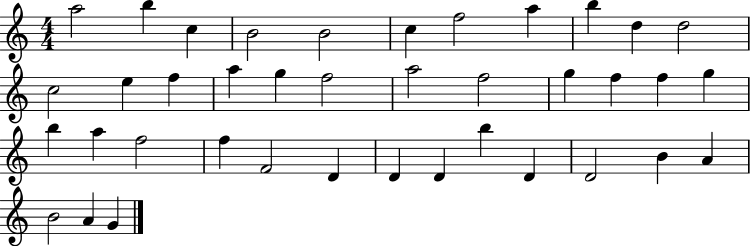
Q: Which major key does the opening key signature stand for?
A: C major